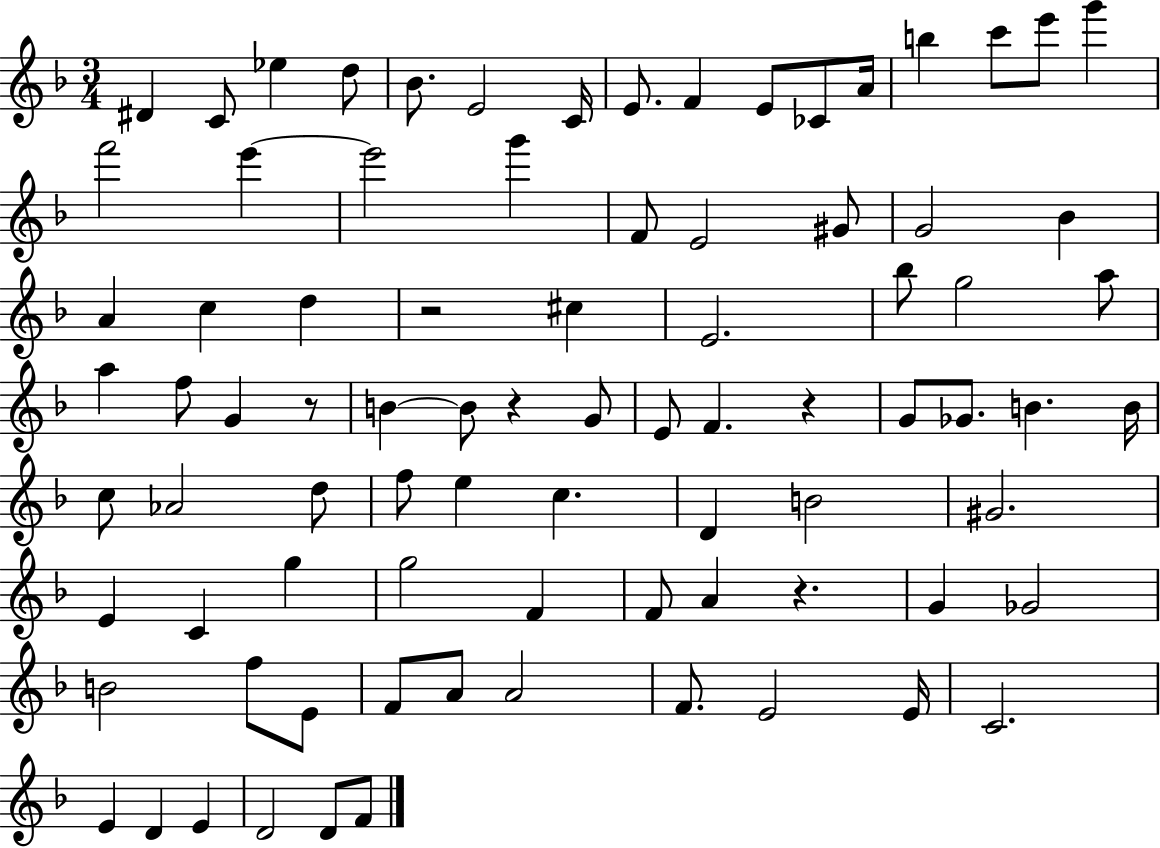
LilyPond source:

{
  \clef treble
  \numericTimeSignature
  \time 3/4
  \key f \major
  dis'4 c'8 ees''4 d''8 | bes'8. e'2 c'16 | e'8. f'4 e'8 ces'8 a'16 | b''4 c'''8 e'''8 g'''4 | \break f'''2 e'''4~ | e'''2 g'''4 | f'8 e'2 gis'8 | g'2 bes'4 | \break a'4 c''4 d''4 | r2 cis''4 | e'2. | bes''8 g''2 a''8 | \break a''4 f''8 g'4 r8 | b'4~ b'8 r4 g'8 | e'8 f'4. r4 | g'8 ges'8. b'4. b'16 | \break c''8 aes'2 d''8 | f''8 e''4 c''4. | d'4 b'2 | gis'2. | \break e'4 c'4 g''4 | g''2 f'4 | f'8 a'4 r4. | g'4 ges'2 | \break b'2 f''8 e'8 | f'8 a'8 a'2 | f'8. e'2 e'16 | c'2. | \break e'4 d'4 e'4 | d'2 d'8 f'8 | \bar "|."
}